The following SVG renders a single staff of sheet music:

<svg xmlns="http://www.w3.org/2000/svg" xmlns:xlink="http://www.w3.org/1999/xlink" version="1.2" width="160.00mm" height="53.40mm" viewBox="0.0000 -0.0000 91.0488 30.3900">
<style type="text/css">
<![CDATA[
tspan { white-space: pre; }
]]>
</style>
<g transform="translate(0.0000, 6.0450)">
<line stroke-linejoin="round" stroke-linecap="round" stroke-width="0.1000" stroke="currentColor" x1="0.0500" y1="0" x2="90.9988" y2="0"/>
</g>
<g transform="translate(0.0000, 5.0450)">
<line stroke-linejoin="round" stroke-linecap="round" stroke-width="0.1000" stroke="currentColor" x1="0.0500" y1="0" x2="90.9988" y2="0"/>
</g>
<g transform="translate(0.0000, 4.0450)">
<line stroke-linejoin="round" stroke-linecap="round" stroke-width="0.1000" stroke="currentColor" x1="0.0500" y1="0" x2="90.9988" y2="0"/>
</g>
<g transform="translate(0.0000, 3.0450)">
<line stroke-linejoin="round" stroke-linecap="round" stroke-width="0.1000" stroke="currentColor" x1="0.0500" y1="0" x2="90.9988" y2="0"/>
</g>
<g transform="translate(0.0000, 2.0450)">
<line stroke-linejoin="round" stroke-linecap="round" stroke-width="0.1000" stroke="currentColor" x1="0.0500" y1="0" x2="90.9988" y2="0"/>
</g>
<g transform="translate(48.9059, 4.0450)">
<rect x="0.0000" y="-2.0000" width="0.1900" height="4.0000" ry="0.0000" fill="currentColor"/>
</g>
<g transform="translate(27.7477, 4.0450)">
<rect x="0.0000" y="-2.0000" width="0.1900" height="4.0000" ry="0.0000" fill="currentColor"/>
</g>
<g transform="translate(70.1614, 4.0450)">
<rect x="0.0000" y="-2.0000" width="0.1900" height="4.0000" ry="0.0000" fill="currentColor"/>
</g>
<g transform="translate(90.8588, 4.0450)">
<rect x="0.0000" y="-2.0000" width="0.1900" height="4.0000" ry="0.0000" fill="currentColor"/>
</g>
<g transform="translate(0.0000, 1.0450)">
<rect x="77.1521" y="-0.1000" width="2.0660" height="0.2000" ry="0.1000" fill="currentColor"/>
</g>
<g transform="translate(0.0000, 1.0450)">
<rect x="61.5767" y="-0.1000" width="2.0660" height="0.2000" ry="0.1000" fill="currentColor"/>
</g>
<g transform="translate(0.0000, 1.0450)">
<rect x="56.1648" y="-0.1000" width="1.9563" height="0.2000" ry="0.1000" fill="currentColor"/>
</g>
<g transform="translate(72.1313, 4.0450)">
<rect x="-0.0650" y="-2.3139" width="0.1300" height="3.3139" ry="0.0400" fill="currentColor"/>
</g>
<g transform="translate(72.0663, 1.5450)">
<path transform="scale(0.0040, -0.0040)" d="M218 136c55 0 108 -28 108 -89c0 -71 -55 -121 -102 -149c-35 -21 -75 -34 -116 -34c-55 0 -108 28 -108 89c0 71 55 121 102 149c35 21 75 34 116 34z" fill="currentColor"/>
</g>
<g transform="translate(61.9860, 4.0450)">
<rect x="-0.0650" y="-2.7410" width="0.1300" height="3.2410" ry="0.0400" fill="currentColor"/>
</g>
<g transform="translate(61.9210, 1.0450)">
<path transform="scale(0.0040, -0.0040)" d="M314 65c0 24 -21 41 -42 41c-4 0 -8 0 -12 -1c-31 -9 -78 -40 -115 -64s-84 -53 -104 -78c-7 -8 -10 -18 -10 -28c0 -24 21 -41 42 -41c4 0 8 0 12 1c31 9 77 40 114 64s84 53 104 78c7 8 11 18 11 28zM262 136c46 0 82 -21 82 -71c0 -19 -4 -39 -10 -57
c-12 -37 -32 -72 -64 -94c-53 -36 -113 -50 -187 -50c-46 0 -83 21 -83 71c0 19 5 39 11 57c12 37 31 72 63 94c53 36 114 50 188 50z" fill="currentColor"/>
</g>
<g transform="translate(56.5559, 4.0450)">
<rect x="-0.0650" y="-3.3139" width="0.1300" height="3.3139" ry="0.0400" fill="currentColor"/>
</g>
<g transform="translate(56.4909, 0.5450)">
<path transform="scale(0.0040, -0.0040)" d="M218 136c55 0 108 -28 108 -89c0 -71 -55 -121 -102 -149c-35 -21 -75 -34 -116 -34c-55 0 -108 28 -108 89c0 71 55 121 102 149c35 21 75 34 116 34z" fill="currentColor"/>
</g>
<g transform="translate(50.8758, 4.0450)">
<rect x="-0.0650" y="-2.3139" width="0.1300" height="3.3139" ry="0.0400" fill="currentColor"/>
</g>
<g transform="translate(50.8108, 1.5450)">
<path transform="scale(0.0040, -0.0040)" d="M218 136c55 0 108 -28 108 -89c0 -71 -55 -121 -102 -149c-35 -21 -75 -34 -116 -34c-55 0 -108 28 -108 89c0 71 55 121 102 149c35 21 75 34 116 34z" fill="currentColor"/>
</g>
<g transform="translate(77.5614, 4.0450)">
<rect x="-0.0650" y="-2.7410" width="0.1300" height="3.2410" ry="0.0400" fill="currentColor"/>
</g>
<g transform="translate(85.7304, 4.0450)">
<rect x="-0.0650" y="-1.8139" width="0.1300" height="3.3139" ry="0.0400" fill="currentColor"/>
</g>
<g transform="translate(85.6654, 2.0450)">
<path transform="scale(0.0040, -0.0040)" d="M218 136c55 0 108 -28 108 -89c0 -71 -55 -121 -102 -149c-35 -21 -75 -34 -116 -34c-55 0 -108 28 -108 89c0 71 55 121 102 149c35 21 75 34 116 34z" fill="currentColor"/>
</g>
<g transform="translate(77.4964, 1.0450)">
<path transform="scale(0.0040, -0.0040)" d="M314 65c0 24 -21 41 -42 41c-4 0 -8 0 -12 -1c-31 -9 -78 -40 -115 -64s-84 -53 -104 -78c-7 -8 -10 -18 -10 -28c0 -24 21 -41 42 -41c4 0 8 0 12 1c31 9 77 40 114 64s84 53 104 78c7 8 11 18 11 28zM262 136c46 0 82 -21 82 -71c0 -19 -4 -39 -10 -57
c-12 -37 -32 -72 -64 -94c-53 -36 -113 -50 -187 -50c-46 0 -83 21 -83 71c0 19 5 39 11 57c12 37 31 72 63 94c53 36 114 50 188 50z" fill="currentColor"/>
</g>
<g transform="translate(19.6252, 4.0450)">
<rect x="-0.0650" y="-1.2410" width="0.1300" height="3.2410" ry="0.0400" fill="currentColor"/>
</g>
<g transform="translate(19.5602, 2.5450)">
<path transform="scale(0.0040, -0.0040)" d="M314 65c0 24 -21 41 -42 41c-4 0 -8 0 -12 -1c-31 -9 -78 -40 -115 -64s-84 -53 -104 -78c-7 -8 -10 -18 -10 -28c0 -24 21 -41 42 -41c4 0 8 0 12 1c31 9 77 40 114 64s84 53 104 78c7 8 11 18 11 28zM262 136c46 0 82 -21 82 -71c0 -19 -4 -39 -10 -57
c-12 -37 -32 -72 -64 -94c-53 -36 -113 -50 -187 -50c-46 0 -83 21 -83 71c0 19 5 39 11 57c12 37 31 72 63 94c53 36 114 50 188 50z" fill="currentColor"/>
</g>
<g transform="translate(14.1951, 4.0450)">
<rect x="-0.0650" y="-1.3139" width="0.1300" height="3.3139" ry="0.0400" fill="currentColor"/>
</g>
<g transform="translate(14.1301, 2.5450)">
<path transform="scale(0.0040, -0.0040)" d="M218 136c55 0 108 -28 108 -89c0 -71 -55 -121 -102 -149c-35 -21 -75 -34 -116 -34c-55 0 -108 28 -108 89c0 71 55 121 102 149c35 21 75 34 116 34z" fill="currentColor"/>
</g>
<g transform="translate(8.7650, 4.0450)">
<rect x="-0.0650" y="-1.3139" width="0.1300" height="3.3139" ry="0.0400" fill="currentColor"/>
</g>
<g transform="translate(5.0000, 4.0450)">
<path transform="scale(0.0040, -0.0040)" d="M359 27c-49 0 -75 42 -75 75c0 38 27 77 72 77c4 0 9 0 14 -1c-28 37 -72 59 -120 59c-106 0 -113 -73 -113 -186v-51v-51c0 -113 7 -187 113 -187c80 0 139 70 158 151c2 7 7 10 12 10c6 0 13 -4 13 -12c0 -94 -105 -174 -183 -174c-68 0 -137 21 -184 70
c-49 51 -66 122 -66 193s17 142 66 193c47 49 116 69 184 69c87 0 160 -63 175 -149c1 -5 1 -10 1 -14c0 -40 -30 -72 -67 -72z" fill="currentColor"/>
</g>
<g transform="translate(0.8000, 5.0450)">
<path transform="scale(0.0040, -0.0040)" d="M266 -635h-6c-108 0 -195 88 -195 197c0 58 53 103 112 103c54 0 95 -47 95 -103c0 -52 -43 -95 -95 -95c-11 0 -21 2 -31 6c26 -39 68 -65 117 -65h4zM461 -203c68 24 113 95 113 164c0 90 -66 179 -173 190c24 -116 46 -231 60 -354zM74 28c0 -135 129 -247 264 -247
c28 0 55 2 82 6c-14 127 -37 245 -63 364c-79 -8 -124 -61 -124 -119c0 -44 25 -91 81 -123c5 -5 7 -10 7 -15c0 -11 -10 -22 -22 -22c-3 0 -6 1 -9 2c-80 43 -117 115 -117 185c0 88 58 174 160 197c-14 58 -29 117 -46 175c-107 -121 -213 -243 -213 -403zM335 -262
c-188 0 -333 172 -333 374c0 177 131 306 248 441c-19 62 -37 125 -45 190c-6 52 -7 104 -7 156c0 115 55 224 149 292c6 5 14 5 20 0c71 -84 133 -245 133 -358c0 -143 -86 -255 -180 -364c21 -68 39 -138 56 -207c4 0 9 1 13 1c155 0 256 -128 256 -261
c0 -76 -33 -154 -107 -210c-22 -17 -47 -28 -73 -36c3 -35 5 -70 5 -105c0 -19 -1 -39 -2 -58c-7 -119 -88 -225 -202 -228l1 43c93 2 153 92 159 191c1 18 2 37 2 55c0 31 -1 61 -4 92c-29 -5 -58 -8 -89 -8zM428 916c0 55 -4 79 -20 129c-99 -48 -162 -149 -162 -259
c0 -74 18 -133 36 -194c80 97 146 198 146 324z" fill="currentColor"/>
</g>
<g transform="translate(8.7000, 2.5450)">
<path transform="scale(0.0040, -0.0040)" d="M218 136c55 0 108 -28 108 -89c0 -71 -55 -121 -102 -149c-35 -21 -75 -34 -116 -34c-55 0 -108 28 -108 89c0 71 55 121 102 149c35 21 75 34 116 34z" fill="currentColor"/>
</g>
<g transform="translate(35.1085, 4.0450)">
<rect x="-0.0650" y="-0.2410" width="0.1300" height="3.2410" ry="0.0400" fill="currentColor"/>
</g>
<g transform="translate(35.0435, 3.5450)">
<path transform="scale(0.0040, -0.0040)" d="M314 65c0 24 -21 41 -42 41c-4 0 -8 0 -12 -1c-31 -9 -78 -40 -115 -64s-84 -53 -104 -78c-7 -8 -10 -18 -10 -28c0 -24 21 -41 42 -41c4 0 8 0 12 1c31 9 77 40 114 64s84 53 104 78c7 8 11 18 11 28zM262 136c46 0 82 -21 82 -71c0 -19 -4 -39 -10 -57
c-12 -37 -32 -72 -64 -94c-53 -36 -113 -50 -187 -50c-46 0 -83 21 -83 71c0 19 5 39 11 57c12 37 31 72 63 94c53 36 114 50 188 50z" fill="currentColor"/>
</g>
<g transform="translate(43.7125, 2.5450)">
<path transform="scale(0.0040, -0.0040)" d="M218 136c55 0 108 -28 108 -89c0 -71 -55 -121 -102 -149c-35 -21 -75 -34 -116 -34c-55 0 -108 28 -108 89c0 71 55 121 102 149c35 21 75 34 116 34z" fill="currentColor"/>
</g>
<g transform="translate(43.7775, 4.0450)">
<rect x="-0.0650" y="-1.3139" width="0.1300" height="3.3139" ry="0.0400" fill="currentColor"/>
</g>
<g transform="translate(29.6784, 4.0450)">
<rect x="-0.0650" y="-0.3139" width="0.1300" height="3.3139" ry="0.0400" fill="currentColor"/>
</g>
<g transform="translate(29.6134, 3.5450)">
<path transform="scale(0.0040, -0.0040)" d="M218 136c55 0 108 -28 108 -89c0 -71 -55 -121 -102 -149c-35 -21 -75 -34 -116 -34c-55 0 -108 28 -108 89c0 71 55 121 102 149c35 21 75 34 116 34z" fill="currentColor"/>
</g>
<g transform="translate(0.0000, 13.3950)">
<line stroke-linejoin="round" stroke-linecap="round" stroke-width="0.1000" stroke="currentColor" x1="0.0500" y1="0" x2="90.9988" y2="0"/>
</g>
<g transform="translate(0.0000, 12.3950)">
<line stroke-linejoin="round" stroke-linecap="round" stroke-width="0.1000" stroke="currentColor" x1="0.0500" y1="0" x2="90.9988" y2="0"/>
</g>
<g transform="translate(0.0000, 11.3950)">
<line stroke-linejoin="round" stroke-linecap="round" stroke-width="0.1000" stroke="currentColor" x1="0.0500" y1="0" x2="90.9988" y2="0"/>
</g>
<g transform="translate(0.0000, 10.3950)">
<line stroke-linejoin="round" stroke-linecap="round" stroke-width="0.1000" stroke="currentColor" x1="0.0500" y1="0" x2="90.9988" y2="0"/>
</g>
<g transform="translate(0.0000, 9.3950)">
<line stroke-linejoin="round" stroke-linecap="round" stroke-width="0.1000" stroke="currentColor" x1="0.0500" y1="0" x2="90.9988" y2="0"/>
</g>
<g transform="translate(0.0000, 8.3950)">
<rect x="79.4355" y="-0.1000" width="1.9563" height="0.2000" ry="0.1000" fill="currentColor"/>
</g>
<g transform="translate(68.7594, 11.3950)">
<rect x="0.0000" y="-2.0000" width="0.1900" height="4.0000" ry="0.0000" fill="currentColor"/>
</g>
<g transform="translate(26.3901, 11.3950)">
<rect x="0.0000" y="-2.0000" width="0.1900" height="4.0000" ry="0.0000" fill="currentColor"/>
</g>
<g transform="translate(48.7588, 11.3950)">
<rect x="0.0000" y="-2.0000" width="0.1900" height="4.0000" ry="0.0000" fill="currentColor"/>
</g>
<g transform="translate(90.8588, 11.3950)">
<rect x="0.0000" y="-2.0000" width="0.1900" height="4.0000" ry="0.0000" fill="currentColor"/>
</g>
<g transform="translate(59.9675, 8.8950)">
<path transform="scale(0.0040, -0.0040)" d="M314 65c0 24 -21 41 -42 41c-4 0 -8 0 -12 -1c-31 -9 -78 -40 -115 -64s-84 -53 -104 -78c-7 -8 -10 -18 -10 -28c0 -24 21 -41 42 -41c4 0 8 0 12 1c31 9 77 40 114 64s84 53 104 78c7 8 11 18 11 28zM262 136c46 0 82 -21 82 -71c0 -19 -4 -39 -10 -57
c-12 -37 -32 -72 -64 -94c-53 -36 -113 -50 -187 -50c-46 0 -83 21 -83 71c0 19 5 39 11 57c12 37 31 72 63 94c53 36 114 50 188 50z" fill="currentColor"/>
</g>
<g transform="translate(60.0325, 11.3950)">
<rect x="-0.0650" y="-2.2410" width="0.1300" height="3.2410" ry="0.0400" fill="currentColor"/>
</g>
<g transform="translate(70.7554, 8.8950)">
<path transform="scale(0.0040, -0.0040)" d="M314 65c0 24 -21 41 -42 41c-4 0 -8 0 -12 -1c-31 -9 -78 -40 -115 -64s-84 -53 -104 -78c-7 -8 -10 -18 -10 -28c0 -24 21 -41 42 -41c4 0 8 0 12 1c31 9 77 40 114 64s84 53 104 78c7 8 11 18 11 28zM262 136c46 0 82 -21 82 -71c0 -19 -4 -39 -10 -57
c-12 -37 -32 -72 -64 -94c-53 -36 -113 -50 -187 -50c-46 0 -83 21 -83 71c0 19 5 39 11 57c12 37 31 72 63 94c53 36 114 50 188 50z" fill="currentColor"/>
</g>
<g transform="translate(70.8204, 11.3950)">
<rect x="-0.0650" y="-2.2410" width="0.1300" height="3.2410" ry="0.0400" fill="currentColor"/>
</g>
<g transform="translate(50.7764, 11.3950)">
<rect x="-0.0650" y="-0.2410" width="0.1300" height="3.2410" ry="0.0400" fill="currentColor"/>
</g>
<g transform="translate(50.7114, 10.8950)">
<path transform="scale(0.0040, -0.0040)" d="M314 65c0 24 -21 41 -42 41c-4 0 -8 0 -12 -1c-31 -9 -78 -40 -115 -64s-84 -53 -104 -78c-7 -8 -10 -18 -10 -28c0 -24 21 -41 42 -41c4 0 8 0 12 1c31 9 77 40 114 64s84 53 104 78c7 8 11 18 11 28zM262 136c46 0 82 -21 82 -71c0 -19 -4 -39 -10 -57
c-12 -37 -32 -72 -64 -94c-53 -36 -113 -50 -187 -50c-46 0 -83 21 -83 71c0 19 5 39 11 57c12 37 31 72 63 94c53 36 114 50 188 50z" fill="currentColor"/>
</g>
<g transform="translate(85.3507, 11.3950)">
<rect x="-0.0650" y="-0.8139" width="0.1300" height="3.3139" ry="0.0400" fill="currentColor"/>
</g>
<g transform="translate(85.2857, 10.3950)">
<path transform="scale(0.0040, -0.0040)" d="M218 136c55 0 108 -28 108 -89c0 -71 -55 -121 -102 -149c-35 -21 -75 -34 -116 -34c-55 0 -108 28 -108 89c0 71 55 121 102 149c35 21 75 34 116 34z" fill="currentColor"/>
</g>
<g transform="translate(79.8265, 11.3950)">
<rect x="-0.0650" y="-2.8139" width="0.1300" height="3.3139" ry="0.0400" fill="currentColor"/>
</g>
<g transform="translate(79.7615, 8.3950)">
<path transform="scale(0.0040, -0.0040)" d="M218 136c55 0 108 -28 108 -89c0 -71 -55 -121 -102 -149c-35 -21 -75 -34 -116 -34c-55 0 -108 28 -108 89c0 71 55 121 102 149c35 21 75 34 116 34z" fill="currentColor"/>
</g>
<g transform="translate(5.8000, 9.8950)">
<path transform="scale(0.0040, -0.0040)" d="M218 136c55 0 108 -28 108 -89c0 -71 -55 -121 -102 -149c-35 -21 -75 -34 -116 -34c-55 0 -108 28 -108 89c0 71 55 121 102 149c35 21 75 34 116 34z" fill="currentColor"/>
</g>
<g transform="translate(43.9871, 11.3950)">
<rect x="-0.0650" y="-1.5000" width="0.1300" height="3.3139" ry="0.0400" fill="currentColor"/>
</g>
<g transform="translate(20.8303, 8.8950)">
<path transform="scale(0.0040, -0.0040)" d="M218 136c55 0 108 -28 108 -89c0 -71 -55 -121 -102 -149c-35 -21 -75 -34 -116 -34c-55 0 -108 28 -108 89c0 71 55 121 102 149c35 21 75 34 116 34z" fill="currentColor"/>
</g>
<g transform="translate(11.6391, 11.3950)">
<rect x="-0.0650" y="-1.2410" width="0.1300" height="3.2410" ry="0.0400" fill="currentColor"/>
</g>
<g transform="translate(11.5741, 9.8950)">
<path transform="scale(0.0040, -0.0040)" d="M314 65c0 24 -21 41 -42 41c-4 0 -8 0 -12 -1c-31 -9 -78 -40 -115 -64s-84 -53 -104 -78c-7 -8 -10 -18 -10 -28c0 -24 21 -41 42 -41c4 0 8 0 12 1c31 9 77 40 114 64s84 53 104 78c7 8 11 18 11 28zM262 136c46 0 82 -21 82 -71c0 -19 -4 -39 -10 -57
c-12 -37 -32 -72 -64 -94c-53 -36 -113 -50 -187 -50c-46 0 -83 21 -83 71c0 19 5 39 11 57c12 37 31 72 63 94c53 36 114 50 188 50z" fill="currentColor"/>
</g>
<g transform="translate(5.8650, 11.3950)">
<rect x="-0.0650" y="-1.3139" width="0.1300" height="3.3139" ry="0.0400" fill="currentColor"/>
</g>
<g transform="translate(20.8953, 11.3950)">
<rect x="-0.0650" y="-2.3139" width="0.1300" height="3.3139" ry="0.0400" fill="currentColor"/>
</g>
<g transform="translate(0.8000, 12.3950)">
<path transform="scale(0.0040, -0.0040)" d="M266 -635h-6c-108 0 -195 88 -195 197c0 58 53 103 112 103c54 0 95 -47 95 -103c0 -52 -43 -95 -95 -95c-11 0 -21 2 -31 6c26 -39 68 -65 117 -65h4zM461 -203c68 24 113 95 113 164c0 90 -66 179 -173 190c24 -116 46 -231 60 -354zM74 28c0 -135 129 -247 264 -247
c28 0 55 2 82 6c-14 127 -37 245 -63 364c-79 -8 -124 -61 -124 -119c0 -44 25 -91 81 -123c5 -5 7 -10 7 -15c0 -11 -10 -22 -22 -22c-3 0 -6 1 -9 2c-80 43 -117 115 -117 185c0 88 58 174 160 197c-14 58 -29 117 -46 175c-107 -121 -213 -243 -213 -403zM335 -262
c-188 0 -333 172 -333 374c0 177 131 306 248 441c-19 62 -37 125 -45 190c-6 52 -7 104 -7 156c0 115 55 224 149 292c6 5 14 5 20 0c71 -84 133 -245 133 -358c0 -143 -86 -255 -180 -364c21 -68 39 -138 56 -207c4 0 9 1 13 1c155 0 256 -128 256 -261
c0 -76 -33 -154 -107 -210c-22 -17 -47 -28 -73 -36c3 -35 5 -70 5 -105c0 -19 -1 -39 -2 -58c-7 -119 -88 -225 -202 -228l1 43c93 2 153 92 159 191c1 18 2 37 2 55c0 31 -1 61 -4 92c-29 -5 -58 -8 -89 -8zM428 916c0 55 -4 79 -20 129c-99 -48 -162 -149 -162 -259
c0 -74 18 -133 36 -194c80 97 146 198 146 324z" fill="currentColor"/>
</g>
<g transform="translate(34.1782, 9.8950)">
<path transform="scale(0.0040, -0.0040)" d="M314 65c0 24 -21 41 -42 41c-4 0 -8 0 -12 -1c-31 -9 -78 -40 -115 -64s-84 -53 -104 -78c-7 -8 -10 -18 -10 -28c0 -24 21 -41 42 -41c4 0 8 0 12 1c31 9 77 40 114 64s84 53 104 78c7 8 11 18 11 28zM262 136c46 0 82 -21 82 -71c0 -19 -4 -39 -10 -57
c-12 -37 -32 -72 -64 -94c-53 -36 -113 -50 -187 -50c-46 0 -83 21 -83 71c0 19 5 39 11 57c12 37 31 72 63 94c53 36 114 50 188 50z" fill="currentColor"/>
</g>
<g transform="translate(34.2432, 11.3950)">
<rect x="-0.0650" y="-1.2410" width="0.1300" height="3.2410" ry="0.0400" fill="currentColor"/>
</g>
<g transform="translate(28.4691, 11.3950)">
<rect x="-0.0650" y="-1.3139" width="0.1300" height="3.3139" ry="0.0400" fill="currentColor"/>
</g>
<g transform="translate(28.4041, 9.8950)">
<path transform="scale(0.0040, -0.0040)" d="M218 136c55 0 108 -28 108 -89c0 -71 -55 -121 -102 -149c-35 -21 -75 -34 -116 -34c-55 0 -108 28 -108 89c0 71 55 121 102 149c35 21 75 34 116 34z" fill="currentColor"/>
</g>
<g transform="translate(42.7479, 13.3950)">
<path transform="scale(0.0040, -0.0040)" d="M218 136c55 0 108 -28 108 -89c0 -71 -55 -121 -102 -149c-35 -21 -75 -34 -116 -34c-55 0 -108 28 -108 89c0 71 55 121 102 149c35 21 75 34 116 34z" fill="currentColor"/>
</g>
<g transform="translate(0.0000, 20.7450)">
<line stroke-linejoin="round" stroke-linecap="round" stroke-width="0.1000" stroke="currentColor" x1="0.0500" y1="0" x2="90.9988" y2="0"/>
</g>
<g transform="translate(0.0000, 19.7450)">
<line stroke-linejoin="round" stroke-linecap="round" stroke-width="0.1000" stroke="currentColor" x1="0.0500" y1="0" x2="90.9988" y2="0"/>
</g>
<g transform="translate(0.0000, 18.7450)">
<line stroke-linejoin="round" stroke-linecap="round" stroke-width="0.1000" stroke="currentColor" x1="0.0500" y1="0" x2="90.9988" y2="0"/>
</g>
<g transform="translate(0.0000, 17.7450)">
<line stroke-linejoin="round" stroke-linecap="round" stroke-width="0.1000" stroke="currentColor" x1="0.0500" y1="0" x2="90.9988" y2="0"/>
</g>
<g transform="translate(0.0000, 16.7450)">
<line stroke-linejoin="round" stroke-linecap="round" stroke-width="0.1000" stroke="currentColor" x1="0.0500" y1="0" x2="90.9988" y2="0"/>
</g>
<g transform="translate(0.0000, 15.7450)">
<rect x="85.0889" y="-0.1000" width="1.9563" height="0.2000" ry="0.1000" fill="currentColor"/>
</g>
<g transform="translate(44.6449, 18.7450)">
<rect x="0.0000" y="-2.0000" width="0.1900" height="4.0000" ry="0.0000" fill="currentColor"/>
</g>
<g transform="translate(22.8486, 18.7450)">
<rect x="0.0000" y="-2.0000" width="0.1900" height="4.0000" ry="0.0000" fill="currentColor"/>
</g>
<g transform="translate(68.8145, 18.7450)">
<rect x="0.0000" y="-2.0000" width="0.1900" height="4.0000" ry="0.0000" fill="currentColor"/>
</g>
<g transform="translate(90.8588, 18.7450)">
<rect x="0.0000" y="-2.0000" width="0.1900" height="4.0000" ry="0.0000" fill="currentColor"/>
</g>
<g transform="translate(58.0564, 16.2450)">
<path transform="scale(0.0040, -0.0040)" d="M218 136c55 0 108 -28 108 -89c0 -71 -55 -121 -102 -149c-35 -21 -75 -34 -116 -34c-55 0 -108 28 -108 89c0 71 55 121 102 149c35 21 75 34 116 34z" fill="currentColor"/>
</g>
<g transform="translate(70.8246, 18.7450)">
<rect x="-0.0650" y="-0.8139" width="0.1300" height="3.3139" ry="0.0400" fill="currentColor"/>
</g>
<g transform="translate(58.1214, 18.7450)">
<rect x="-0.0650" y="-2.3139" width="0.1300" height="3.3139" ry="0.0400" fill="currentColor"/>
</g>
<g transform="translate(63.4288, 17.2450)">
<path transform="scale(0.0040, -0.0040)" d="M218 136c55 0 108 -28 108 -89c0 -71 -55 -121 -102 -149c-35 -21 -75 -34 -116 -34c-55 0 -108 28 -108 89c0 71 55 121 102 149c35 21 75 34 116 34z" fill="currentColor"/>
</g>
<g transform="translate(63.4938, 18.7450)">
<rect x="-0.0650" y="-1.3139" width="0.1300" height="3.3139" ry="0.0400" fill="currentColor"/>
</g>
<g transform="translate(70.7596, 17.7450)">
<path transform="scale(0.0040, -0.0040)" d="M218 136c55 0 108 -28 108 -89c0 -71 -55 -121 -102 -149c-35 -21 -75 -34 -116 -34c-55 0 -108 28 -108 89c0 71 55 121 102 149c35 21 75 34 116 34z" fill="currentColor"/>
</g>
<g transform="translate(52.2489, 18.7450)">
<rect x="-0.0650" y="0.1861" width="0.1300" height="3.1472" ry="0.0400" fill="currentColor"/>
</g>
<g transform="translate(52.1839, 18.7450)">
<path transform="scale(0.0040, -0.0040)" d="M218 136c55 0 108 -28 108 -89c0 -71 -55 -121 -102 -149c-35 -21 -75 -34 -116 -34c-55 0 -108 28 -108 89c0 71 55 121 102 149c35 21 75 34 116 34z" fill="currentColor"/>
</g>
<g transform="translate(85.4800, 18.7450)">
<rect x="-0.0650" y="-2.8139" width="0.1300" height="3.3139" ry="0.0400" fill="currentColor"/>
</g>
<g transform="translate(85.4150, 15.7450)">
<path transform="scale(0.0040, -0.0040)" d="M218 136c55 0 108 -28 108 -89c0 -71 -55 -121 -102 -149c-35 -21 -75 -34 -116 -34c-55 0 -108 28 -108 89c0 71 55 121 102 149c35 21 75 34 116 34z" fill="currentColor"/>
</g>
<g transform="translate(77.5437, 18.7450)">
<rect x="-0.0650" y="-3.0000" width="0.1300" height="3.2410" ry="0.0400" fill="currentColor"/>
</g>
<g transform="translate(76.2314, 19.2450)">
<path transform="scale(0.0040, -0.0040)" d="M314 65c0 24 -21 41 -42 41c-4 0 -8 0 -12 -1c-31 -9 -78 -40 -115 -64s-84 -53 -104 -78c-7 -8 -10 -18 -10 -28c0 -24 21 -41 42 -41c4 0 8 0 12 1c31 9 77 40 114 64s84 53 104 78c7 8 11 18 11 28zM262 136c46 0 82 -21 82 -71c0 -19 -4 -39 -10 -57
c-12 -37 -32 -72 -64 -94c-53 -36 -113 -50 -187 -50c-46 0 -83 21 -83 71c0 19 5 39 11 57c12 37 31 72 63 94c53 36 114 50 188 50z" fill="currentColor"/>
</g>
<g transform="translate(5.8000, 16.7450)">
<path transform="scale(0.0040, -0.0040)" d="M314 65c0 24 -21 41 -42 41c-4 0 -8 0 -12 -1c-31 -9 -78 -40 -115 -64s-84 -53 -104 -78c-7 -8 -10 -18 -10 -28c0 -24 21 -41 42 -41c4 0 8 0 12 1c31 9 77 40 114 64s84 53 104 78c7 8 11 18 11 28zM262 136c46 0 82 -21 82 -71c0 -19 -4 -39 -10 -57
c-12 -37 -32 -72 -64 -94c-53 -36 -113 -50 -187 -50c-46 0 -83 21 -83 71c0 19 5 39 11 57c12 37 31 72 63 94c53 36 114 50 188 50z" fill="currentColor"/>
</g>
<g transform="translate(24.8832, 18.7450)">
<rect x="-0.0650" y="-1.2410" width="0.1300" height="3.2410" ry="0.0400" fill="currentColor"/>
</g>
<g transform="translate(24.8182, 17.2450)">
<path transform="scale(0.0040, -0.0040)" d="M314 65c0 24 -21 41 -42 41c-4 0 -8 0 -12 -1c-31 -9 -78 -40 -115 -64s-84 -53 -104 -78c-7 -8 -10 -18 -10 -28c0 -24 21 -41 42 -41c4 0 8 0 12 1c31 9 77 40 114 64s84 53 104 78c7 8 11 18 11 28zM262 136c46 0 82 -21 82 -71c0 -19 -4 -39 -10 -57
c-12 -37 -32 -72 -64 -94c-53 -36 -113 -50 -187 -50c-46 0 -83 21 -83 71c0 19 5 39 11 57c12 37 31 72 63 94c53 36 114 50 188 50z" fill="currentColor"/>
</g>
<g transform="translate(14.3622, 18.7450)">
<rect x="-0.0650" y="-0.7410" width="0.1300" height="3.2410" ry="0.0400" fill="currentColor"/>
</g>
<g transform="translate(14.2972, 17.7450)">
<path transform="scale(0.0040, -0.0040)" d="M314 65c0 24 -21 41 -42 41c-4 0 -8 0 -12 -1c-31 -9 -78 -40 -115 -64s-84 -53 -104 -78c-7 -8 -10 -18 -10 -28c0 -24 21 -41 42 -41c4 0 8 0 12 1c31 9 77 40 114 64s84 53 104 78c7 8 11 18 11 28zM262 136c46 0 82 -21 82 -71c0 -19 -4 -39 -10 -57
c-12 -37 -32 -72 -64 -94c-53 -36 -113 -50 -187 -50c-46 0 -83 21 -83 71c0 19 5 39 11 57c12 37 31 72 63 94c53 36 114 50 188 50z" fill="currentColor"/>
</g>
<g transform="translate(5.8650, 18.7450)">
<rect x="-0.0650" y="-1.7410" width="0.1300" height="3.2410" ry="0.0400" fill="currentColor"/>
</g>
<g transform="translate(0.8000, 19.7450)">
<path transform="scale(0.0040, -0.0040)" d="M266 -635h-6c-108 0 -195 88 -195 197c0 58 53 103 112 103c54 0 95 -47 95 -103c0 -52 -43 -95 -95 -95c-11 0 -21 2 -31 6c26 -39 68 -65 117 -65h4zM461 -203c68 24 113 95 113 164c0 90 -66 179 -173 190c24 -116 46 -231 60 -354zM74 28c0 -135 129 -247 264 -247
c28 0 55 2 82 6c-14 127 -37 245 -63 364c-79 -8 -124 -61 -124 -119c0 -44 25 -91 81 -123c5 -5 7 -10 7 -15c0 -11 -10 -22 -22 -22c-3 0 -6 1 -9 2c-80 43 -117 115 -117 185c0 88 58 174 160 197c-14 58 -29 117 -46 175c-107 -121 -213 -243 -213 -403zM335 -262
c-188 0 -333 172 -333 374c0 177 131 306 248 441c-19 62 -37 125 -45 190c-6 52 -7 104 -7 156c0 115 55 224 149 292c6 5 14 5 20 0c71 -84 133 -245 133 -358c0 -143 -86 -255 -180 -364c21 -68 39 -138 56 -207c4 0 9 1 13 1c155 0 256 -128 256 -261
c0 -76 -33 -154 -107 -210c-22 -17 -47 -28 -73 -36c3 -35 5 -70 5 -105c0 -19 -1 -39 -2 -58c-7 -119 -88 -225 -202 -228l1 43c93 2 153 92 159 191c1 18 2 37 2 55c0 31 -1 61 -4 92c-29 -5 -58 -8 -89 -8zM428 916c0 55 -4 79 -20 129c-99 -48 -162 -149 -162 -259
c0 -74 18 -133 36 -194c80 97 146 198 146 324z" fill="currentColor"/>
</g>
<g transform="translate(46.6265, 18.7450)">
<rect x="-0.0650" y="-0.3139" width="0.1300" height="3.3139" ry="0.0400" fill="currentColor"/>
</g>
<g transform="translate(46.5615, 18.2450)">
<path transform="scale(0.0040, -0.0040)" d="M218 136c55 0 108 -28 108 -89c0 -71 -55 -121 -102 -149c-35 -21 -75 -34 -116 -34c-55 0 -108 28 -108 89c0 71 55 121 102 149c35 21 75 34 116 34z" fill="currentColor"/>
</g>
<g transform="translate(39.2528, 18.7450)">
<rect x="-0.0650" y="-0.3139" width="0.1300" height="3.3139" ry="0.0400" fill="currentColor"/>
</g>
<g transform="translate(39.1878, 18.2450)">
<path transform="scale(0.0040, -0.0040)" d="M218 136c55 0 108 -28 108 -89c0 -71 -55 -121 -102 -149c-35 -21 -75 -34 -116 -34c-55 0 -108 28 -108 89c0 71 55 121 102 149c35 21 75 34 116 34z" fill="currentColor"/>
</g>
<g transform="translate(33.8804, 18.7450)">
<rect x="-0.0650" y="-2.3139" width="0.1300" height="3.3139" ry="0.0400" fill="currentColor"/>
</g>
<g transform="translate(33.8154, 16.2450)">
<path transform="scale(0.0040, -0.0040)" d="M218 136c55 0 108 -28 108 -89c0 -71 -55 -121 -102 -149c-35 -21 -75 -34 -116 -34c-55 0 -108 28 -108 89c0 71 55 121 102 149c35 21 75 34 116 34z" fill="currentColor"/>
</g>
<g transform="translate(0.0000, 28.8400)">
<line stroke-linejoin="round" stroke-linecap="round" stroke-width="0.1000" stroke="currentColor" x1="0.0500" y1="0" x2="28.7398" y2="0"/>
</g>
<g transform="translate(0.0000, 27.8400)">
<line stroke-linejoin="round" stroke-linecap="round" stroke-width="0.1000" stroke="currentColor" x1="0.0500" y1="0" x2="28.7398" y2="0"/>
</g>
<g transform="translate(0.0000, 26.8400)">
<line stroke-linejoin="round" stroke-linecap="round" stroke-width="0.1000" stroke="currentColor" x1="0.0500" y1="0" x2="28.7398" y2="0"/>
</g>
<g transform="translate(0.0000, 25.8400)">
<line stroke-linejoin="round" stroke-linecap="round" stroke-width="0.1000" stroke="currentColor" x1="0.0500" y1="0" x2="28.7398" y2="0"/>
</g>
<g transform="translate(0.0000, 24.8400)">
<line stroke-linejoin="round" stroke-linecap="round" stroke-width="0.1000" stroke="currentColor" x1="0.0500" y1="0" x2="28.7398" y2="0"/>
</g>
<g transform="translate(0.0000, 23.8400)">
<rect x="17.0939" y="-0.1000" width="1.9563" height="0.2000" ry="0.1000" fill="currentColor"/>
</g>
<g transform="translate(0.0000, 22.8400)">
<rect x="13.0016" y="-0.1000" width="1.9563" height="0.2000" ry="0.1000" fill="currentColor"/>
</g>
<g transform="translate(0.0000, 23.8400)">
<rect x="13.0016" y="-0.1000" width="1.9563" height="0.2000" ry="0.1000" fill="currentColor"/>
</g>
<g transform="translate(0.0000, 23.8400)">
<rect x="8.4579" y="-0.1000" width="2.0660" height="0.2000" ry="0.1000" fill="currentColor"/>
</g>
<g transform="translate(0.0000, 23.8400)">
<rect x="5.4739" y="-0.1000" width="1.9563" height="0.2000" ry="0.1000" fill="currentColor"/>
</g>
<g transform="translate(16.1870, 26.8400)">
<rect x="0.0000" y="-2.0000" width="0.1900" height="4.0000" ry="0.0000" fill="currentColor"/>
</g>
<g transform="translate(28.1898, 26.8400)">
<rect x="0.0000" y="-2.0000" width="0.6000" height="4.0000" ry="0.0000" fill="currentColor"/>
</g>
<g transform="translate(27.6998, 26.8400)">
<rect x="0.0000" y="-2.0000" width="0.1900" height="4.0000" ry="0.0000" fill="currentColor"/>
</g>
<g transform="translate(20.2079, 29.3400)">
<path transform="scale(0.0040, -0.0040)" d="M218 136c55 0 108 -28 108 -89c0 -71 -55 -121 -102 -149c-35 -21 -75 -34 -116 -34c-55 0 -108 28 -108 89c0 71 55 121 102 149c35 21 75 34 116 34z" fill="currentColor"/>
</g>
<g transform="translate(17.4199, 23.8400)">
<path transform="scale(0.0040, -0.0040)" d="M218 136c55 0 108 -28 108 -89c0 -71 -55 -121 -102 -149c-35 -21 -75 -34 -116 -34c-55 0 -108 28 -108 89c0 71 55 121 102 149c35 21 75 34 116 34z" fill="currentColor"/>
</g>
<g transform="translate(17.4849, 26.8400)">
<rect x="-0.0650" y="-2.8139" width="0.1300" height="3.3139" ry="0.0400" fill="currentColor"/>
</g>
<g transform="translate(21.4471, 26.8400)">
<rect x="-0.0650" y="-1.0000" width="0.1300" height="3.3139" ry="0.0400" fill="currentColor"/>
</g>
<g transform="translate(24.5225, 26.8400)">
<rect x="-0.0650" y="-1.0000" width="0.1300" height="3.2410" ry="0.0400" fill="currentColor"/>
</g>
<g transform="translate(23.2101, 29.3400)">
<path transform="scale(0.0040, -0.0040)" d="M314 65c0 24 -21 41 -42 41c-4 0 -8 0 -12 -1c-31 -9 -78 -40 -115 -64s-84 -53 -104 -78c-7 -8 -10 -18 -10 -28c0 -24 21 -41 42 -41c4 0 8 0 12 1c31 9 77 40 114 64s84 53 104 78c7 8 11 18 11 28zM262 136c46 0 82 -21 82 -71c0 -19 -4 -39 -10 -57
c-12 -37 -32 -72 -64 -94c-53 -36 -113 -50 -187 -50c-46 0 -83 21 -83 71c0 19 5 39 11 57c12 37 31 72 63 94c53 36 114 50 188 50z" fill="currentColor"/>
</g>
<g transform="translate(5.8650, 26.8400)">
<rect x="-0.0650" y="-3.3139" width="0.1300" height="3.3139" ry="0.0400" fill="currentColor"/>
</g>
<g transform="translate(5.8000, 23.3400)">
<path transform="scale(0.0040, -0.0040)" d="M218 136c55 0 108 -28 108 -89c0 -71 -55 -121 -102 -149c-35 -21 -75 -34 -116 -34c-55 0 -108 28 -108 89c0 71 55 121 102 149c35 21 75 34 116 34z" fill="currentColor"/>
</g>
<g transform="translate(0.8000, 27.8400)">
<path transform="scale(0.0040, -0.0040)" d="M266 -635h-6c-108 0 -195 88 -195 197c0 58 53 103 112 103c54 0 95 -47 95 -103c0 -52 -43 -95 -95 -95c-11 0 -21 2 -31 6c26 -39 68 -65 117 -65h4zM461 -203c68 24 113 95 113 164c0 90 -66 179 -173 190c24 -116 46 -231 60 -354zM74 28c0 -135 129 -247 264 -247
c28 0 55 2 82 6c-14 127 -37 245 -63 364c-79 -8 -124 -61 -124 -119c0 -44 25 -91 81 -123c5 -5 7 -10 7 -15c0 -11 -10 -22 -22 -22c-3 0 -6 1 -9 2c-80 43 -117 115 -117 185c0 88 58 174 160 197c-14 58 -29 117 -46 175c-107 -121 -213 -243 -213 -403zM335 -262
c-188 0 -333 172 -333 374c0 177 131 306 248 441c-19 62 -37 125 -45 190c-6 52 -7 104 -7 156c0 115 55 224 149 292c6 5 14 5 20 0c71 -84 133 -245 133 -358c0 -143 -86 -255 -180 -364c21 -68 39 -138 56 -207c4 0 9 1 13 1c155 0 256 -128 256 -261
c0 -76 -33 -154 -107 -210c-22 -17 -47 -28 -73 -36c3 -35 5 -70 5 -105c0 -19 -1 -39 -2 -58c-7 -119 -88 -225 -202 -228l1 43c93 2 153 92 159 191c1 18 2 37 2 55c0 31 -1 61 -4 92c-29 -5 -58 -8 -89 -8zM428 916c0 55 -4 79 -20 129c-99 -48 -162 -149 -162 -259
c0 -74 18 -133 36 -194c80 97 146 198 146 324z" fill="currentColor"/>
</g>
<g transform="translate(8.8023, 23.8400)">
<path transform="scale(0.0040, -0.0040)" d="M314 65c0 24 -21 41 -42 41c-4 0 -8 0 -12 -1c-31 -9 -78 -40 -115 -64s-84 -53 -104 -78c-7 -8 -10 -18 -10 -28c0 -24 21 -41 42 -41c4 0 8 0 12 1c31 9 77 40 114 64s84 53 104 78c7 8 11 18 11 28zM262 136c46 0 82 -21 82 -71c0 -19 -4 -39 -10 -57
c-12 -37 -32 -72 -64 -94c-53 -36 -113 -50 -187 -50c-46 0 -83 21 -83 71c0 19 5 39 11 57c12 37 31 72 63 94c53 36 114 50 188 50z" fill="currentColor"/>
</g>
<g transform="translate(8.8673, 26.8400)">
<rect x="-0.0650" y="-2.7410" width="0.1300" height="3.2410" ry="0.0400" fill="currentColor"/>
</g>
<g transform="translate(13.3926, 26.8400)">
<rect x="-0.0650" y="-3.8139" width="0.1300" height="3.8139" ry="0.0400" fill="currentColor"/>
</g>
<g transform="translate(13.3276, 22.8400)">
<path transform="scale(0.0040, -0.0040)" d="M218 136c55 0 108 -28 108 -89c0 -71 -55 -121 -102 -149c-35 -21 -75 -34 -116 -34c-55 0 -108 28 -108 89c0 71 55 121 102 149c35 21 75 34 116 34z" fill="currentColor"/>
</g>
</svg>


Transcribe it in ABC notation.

X:1
T:
M:C
L:1/8
K:C
e2 e2 e4 | c2 c4 e2 | g2 b2 a4 | g2 a4 f2 |
e2 e4 g2 | e2 e4 E2 | c4 g4 | g4 a2 d2 |
f4 d4 | e4 g2 c2 | c2 B2 g2 e2 | d2 A4 a2 |
b2 a4 c'2 | a2 D2 D4 |]